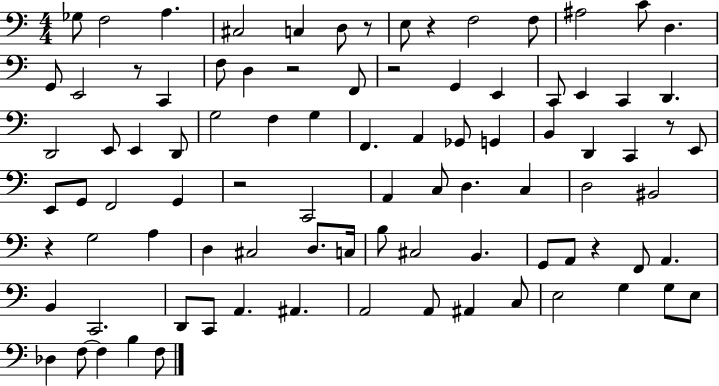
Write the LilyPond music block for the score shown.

{
  \clef bass
  \numericTimeSignature
  \time 4/4
  \key c \major
  ges8 f2 a4. | cis2 c4 d8 r8 | e8 r4 f2 f8 | ais2 c'8 d4. | \break g,8 e,2 r8 c,4 | f8 d4 r2 f,8 | r2 g,4 e,4 | c,8 e,4 c,4 d,4. | \break d,2 e,8 e,4 d,8 | g2 f4 g4 | f,4. a,4 ges,8 g,4 | b,4 d,4 c,4 r8 e,8 | \break e,8 g,8 f,2 g,4 | r2 c,2 | a,4 c8 d4. c4 | d2 bis,2 | \break r4 g2 a4 | d4 cis2 d8. c16 | b8 cis2 b,4. | g,8 a,8 r4 f,8 a,4. | \break b,4 c,2. | d,8 c,8 a,4. ais,4. | a,2 a,8 ais,4 c8 | e2 g4 g8 e8 | \break des4 f8~ f4 b4 f8 | \bar "|."
}